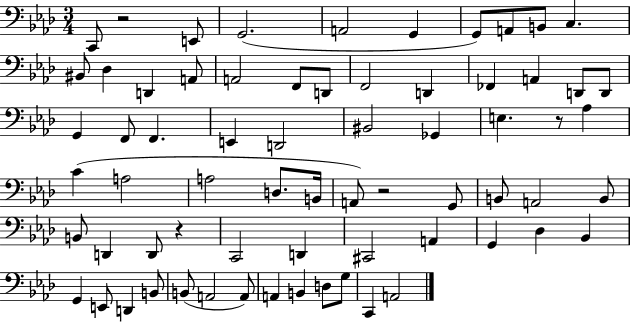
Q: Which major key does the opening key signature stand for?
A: Ab major